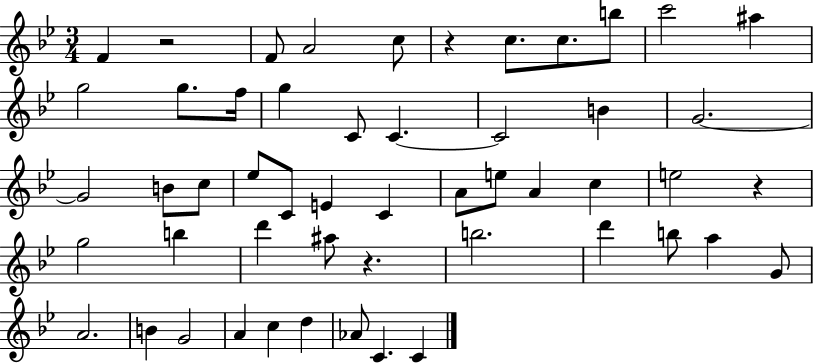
X:1
T:
M:3/4
L:1/8
K:Bb
F2 z4 | F A4 c | z2 c3/2 c3/2 =b | c'4 ^a2 |
g4 g3/2 f/2 | g2 C C3- | C4 =B2 | G6- |
G4 =B c | e C =E2 C2 | A =e A2 c2 | =e4 z2 |
g4 =b2 | d'2 ^a z3 | =b6 | d'2 =b a2 G |
A6 | =B2 G4 | A2 c2 d2 | _A C3 C2 |]